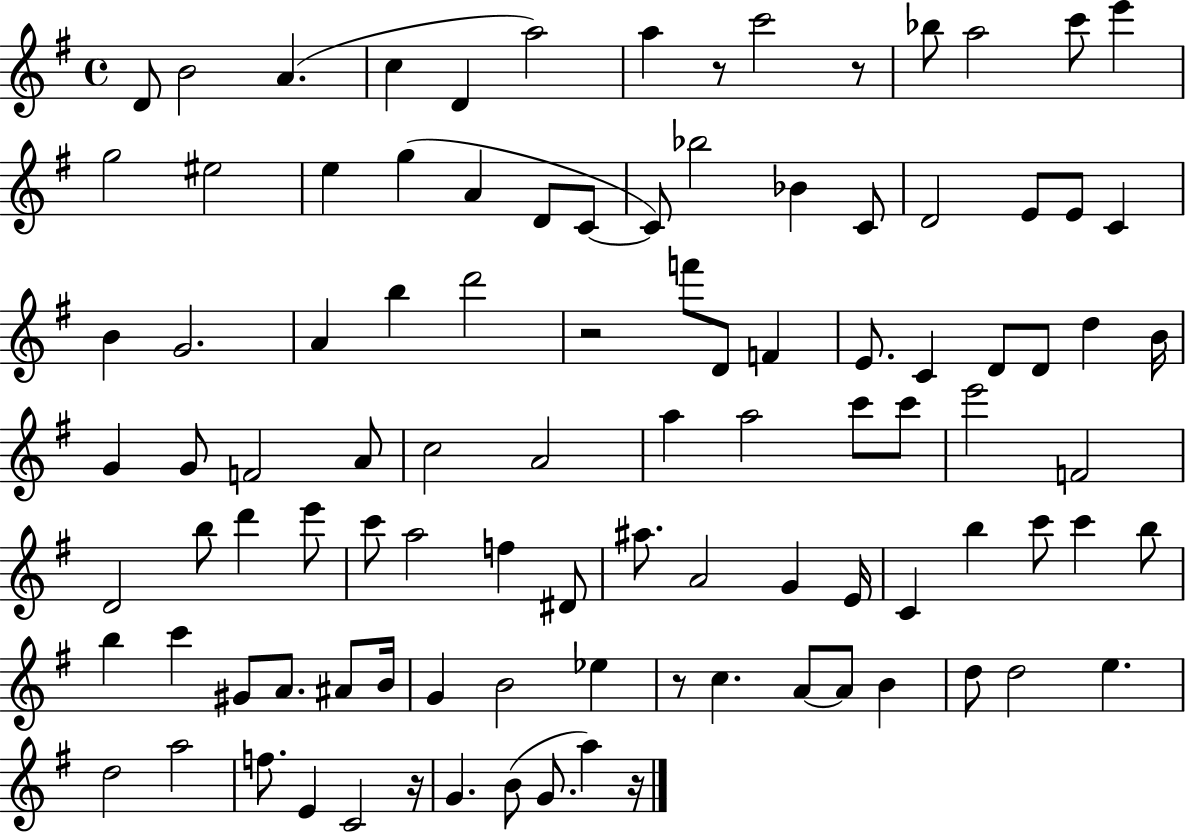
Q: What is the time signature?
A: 4/4